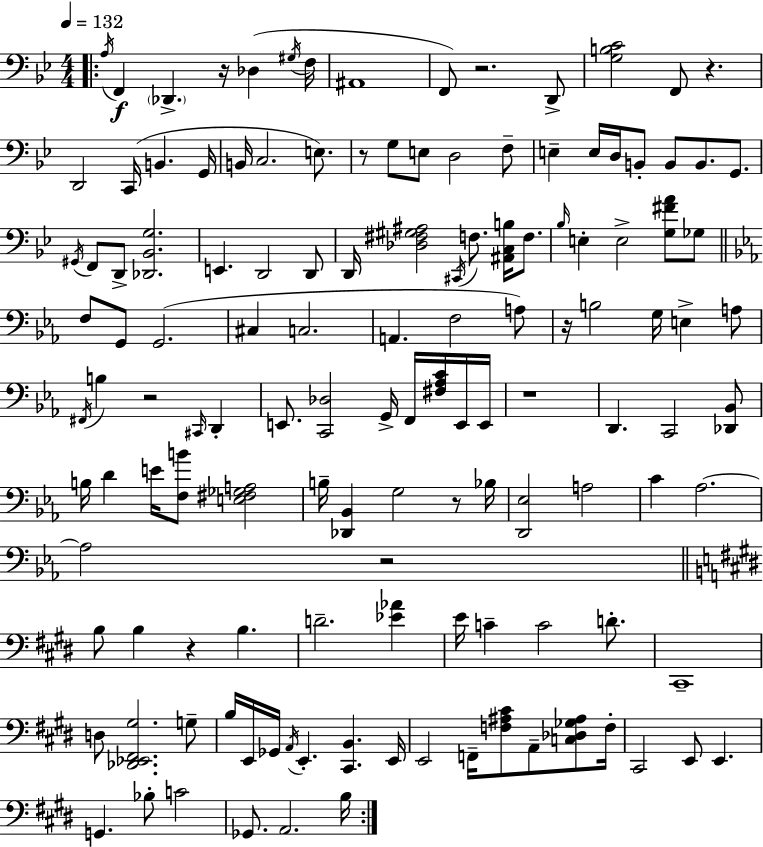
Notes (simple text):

{A3/s} F2/q Db2/q. R/s Db3/q {G#3/s} F3/s A#2/w F2/e R/h. D2/e [G3,B3,C4]/h F2/e R/q. D2/h C2/s B2/q. G2/s B2/s C3/h. E3/e. R/e G3/e E3/e D3/h F3/e E3/q E3/s D3/s B2/e B2/e B2/e. G2/e. {G#2/s} F2/e D2/e [Db2,Bb2,G3]/h. E2/q. D2/h D2/e D2/s [Db3,F#3,G#3,A#3]/h {C#2/s} F3/e. [A#2,C3,B3]/s F3/e. {Bb3/s} E3/q E3/h [G3,F#4,A4]/e Gb3/e F3/e G2/e G2/h. C#3/q C3/h. A2/q. F3/h A3/e R/s B3/h G3/s E3/q A3/e {F#2/s} B3/q R/h {C#2/s} D2/q E2/e. [C2,Db3]/h G2/s F2/s [F#3,Ab3,C4]/s E2/s E2/s R/w D2/q. C2/h [Db2,Bb2]/e B3/s D4/q E4/s [F3,B4]/e [E3,F#3,Gb3,A3]/h B3/s [Db2,Bb2]/q G3/h R/e Bb3/s [D2,Eb3]/h A3/h C4/q Ab3/h. Ab3/h R/h B3/e B3/q R/q B3/q. D4/h. [Eb4,Ab4]/q E4/s C4/q C4/h D4/e. C#2/w D3/e [Db2,Eb2,F#2,G#3]/h. G3/e B3/s E2/s Gb2/s {A2/s} E2/q. [C#2,B2]/q. E2/s E2/h F2/s [F3,A#3,C#4]/e A2/e [C3,Db3,Gb3,A#3]/e F3/s C#2/h E2/e E2/q. G2/q. Bb3/e C4/h Gb2/e. A2/h. B3/s